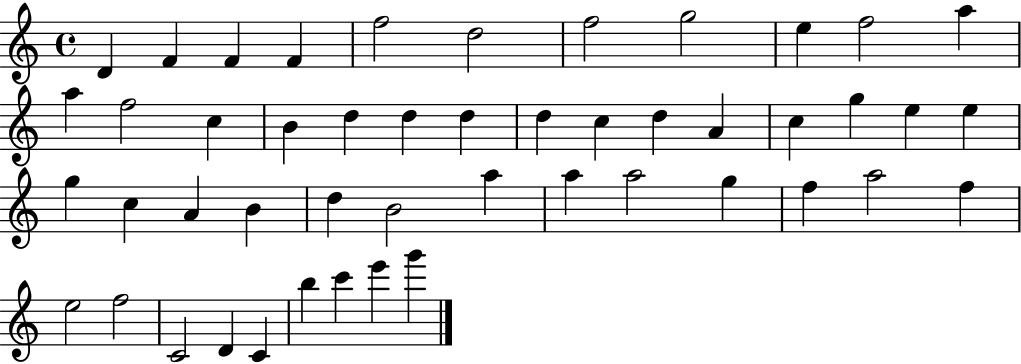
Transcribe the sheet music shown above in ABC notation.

X:1
T:
M:C
L:1/8
K:C
D2 F2 F2 F2 | f4 d4 | f4 g4 | e2 f4 a2 |
a2 f4 c2 | B2 d2 d2 d2 | d2 c2 d2 A2 | c2 g2 e2 e2 |
g2 c2 A2 B2 | d2 B4 a2 | a2 a4 g2 | f2 a4 f2 |
e4 f4 | C4 D2 C2 | b2 c'2 e'2 g'2 |]